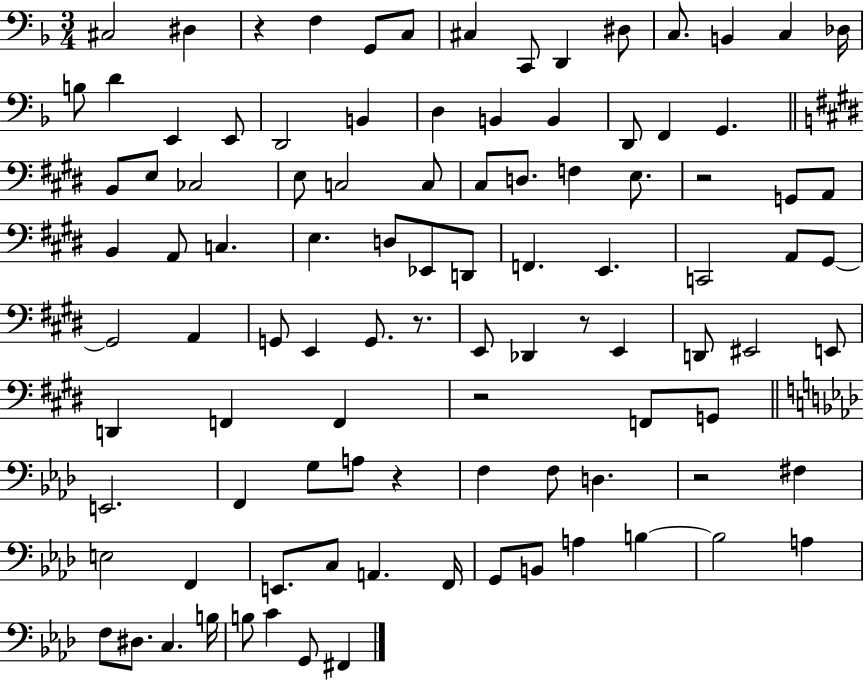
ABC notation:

X:1
T:
M:3/4
L:1/8
K:F clef=bass
^C,4 ^D,2 | z2 F,2 G,, C, | ^C,2 =C,, D,,2 ^D, | C,3/2 =B,,2 C,2 _D,/2 |
=B, D2 E,,2 E,, | D,,4 =B,,2 | D,2 =B,,2 =B,,2 | D,, F,,2 G,,3 ||
K:E clef=bass
B,, E, _C,4 | E, =C,4 =C, | C, =D,3/2 =F,2 E,3/2 | z4 =G,, A,, |
B,,2 A,, =C,3 | E,3 =D, _E,, =D,, | =F,,3 E,,3 | =C,,4 A,, G,,- |
G,,4 A,,2 | =G,, E,,2 =G,,3/2 z3/2 | E,, _D,,2 z E,,2 | =D,, ^E,,4 =E,, |
=D,,2 =F,,2 =F,,2 | z4 =F,, =G,, ||
K:Ab clef=bass
=E,,6 | F,,2 G, =A, z2 | F,2 F, =D,3 | z4 ^F,2 |
=E,4 F,,2 | =E,,3/2 C, =A,,3 F,,/2 | G,, =B,, =A,2 =B,2- | =B,4 =A,2 |
F, ^D,3/2 C,3 =B,/2 | =B, C2 G,, ^F,,2 |]